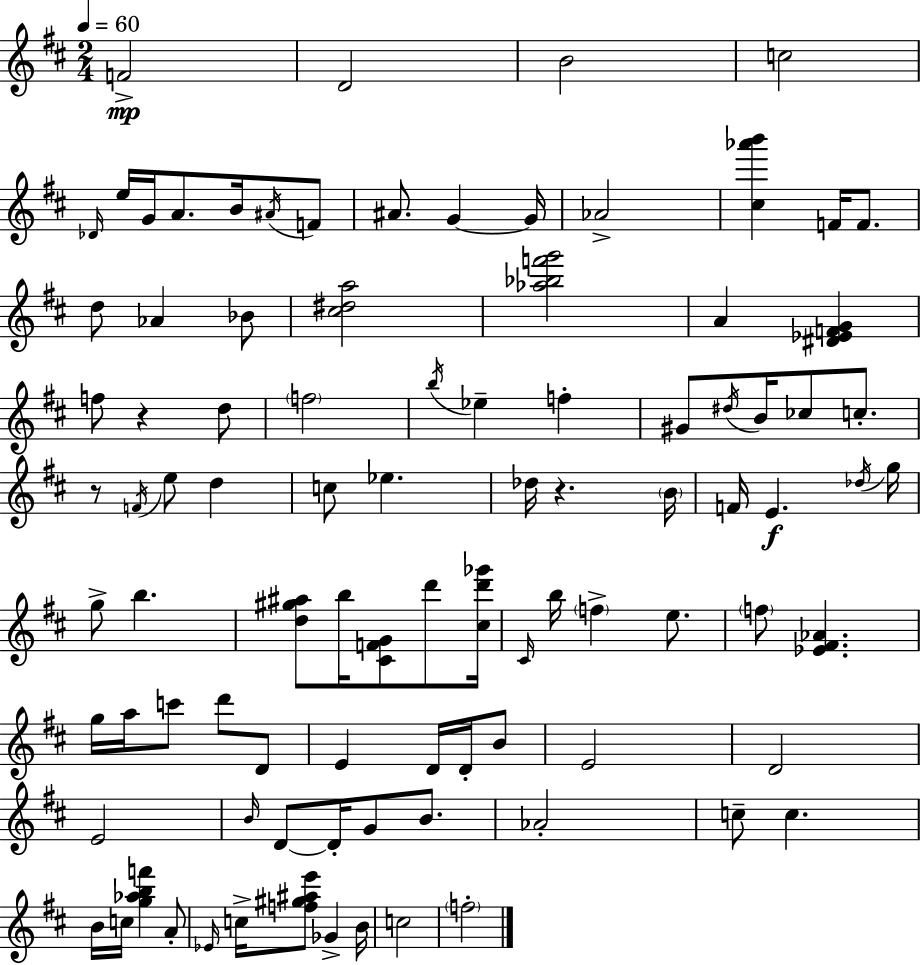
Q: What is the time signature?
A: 2/4